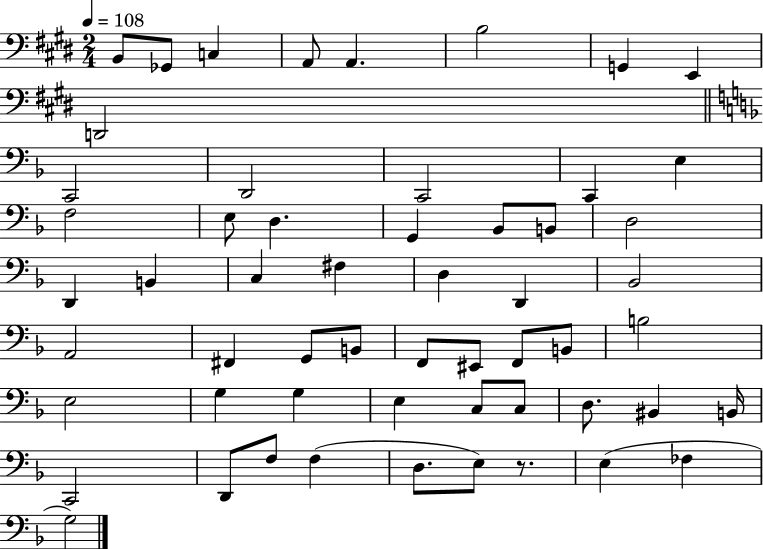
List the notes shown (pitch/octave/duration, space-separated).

B2/e Gb2/e C3/q A2/e A2/q. B3/h G2/q E2/q D2/h C2/h D2/h C2/h C2/q E3/q F3/h E3/e D3/q. G2/q Bb2/e B2/e D3/h D2/q B2/q C3/q F#3/q D3/q D2/q Bb2/h A2/h F#2/q G2/e B2/e F2/e E#2/e F2/e B2/e B3/h E3/h G3/q G3/q E3/q C3/e C3/e D3/e. B#2/q B2/s C2/h D2/e F3/e F3/q D3/e. E3/e R/e. E3/q Fb3/q G3/h